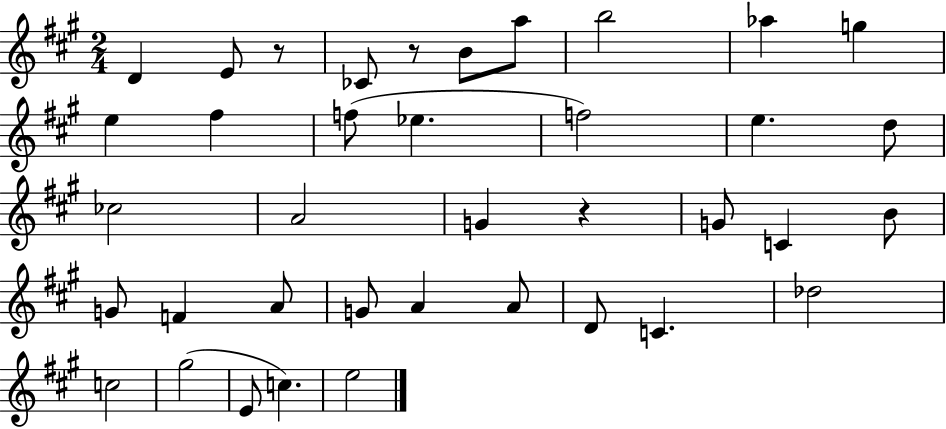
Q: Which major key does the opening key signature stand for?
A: A major